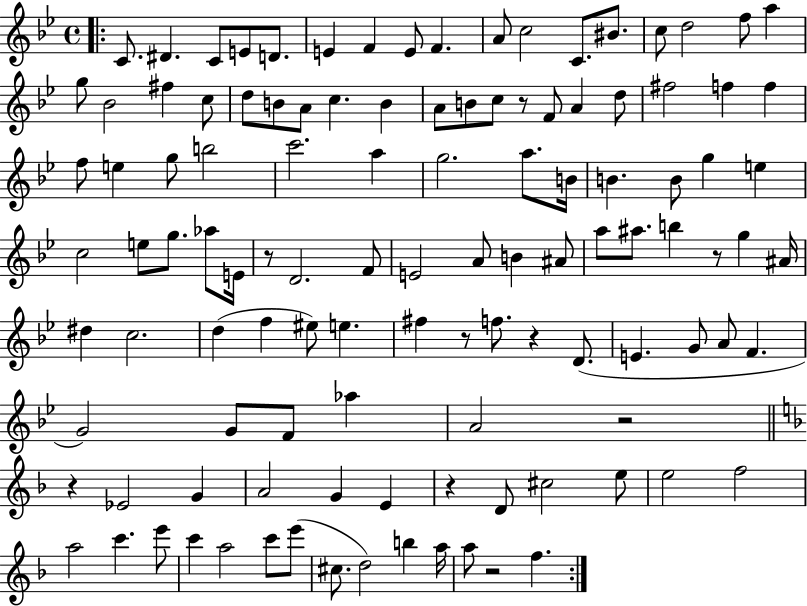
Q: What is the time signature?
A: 4/4